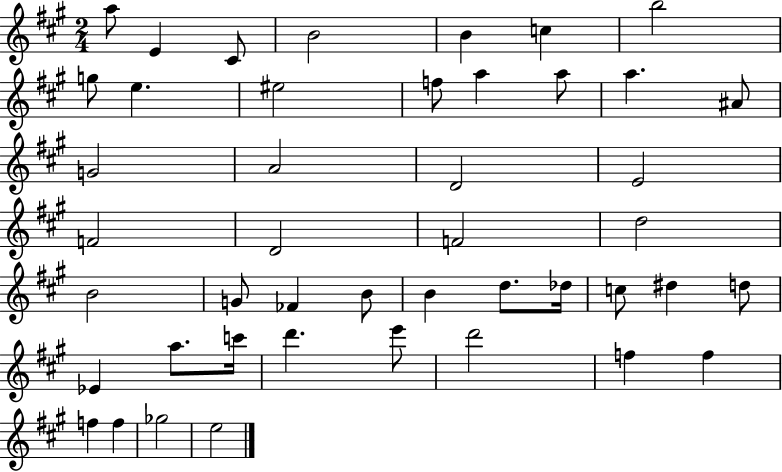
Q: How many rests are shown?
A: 0